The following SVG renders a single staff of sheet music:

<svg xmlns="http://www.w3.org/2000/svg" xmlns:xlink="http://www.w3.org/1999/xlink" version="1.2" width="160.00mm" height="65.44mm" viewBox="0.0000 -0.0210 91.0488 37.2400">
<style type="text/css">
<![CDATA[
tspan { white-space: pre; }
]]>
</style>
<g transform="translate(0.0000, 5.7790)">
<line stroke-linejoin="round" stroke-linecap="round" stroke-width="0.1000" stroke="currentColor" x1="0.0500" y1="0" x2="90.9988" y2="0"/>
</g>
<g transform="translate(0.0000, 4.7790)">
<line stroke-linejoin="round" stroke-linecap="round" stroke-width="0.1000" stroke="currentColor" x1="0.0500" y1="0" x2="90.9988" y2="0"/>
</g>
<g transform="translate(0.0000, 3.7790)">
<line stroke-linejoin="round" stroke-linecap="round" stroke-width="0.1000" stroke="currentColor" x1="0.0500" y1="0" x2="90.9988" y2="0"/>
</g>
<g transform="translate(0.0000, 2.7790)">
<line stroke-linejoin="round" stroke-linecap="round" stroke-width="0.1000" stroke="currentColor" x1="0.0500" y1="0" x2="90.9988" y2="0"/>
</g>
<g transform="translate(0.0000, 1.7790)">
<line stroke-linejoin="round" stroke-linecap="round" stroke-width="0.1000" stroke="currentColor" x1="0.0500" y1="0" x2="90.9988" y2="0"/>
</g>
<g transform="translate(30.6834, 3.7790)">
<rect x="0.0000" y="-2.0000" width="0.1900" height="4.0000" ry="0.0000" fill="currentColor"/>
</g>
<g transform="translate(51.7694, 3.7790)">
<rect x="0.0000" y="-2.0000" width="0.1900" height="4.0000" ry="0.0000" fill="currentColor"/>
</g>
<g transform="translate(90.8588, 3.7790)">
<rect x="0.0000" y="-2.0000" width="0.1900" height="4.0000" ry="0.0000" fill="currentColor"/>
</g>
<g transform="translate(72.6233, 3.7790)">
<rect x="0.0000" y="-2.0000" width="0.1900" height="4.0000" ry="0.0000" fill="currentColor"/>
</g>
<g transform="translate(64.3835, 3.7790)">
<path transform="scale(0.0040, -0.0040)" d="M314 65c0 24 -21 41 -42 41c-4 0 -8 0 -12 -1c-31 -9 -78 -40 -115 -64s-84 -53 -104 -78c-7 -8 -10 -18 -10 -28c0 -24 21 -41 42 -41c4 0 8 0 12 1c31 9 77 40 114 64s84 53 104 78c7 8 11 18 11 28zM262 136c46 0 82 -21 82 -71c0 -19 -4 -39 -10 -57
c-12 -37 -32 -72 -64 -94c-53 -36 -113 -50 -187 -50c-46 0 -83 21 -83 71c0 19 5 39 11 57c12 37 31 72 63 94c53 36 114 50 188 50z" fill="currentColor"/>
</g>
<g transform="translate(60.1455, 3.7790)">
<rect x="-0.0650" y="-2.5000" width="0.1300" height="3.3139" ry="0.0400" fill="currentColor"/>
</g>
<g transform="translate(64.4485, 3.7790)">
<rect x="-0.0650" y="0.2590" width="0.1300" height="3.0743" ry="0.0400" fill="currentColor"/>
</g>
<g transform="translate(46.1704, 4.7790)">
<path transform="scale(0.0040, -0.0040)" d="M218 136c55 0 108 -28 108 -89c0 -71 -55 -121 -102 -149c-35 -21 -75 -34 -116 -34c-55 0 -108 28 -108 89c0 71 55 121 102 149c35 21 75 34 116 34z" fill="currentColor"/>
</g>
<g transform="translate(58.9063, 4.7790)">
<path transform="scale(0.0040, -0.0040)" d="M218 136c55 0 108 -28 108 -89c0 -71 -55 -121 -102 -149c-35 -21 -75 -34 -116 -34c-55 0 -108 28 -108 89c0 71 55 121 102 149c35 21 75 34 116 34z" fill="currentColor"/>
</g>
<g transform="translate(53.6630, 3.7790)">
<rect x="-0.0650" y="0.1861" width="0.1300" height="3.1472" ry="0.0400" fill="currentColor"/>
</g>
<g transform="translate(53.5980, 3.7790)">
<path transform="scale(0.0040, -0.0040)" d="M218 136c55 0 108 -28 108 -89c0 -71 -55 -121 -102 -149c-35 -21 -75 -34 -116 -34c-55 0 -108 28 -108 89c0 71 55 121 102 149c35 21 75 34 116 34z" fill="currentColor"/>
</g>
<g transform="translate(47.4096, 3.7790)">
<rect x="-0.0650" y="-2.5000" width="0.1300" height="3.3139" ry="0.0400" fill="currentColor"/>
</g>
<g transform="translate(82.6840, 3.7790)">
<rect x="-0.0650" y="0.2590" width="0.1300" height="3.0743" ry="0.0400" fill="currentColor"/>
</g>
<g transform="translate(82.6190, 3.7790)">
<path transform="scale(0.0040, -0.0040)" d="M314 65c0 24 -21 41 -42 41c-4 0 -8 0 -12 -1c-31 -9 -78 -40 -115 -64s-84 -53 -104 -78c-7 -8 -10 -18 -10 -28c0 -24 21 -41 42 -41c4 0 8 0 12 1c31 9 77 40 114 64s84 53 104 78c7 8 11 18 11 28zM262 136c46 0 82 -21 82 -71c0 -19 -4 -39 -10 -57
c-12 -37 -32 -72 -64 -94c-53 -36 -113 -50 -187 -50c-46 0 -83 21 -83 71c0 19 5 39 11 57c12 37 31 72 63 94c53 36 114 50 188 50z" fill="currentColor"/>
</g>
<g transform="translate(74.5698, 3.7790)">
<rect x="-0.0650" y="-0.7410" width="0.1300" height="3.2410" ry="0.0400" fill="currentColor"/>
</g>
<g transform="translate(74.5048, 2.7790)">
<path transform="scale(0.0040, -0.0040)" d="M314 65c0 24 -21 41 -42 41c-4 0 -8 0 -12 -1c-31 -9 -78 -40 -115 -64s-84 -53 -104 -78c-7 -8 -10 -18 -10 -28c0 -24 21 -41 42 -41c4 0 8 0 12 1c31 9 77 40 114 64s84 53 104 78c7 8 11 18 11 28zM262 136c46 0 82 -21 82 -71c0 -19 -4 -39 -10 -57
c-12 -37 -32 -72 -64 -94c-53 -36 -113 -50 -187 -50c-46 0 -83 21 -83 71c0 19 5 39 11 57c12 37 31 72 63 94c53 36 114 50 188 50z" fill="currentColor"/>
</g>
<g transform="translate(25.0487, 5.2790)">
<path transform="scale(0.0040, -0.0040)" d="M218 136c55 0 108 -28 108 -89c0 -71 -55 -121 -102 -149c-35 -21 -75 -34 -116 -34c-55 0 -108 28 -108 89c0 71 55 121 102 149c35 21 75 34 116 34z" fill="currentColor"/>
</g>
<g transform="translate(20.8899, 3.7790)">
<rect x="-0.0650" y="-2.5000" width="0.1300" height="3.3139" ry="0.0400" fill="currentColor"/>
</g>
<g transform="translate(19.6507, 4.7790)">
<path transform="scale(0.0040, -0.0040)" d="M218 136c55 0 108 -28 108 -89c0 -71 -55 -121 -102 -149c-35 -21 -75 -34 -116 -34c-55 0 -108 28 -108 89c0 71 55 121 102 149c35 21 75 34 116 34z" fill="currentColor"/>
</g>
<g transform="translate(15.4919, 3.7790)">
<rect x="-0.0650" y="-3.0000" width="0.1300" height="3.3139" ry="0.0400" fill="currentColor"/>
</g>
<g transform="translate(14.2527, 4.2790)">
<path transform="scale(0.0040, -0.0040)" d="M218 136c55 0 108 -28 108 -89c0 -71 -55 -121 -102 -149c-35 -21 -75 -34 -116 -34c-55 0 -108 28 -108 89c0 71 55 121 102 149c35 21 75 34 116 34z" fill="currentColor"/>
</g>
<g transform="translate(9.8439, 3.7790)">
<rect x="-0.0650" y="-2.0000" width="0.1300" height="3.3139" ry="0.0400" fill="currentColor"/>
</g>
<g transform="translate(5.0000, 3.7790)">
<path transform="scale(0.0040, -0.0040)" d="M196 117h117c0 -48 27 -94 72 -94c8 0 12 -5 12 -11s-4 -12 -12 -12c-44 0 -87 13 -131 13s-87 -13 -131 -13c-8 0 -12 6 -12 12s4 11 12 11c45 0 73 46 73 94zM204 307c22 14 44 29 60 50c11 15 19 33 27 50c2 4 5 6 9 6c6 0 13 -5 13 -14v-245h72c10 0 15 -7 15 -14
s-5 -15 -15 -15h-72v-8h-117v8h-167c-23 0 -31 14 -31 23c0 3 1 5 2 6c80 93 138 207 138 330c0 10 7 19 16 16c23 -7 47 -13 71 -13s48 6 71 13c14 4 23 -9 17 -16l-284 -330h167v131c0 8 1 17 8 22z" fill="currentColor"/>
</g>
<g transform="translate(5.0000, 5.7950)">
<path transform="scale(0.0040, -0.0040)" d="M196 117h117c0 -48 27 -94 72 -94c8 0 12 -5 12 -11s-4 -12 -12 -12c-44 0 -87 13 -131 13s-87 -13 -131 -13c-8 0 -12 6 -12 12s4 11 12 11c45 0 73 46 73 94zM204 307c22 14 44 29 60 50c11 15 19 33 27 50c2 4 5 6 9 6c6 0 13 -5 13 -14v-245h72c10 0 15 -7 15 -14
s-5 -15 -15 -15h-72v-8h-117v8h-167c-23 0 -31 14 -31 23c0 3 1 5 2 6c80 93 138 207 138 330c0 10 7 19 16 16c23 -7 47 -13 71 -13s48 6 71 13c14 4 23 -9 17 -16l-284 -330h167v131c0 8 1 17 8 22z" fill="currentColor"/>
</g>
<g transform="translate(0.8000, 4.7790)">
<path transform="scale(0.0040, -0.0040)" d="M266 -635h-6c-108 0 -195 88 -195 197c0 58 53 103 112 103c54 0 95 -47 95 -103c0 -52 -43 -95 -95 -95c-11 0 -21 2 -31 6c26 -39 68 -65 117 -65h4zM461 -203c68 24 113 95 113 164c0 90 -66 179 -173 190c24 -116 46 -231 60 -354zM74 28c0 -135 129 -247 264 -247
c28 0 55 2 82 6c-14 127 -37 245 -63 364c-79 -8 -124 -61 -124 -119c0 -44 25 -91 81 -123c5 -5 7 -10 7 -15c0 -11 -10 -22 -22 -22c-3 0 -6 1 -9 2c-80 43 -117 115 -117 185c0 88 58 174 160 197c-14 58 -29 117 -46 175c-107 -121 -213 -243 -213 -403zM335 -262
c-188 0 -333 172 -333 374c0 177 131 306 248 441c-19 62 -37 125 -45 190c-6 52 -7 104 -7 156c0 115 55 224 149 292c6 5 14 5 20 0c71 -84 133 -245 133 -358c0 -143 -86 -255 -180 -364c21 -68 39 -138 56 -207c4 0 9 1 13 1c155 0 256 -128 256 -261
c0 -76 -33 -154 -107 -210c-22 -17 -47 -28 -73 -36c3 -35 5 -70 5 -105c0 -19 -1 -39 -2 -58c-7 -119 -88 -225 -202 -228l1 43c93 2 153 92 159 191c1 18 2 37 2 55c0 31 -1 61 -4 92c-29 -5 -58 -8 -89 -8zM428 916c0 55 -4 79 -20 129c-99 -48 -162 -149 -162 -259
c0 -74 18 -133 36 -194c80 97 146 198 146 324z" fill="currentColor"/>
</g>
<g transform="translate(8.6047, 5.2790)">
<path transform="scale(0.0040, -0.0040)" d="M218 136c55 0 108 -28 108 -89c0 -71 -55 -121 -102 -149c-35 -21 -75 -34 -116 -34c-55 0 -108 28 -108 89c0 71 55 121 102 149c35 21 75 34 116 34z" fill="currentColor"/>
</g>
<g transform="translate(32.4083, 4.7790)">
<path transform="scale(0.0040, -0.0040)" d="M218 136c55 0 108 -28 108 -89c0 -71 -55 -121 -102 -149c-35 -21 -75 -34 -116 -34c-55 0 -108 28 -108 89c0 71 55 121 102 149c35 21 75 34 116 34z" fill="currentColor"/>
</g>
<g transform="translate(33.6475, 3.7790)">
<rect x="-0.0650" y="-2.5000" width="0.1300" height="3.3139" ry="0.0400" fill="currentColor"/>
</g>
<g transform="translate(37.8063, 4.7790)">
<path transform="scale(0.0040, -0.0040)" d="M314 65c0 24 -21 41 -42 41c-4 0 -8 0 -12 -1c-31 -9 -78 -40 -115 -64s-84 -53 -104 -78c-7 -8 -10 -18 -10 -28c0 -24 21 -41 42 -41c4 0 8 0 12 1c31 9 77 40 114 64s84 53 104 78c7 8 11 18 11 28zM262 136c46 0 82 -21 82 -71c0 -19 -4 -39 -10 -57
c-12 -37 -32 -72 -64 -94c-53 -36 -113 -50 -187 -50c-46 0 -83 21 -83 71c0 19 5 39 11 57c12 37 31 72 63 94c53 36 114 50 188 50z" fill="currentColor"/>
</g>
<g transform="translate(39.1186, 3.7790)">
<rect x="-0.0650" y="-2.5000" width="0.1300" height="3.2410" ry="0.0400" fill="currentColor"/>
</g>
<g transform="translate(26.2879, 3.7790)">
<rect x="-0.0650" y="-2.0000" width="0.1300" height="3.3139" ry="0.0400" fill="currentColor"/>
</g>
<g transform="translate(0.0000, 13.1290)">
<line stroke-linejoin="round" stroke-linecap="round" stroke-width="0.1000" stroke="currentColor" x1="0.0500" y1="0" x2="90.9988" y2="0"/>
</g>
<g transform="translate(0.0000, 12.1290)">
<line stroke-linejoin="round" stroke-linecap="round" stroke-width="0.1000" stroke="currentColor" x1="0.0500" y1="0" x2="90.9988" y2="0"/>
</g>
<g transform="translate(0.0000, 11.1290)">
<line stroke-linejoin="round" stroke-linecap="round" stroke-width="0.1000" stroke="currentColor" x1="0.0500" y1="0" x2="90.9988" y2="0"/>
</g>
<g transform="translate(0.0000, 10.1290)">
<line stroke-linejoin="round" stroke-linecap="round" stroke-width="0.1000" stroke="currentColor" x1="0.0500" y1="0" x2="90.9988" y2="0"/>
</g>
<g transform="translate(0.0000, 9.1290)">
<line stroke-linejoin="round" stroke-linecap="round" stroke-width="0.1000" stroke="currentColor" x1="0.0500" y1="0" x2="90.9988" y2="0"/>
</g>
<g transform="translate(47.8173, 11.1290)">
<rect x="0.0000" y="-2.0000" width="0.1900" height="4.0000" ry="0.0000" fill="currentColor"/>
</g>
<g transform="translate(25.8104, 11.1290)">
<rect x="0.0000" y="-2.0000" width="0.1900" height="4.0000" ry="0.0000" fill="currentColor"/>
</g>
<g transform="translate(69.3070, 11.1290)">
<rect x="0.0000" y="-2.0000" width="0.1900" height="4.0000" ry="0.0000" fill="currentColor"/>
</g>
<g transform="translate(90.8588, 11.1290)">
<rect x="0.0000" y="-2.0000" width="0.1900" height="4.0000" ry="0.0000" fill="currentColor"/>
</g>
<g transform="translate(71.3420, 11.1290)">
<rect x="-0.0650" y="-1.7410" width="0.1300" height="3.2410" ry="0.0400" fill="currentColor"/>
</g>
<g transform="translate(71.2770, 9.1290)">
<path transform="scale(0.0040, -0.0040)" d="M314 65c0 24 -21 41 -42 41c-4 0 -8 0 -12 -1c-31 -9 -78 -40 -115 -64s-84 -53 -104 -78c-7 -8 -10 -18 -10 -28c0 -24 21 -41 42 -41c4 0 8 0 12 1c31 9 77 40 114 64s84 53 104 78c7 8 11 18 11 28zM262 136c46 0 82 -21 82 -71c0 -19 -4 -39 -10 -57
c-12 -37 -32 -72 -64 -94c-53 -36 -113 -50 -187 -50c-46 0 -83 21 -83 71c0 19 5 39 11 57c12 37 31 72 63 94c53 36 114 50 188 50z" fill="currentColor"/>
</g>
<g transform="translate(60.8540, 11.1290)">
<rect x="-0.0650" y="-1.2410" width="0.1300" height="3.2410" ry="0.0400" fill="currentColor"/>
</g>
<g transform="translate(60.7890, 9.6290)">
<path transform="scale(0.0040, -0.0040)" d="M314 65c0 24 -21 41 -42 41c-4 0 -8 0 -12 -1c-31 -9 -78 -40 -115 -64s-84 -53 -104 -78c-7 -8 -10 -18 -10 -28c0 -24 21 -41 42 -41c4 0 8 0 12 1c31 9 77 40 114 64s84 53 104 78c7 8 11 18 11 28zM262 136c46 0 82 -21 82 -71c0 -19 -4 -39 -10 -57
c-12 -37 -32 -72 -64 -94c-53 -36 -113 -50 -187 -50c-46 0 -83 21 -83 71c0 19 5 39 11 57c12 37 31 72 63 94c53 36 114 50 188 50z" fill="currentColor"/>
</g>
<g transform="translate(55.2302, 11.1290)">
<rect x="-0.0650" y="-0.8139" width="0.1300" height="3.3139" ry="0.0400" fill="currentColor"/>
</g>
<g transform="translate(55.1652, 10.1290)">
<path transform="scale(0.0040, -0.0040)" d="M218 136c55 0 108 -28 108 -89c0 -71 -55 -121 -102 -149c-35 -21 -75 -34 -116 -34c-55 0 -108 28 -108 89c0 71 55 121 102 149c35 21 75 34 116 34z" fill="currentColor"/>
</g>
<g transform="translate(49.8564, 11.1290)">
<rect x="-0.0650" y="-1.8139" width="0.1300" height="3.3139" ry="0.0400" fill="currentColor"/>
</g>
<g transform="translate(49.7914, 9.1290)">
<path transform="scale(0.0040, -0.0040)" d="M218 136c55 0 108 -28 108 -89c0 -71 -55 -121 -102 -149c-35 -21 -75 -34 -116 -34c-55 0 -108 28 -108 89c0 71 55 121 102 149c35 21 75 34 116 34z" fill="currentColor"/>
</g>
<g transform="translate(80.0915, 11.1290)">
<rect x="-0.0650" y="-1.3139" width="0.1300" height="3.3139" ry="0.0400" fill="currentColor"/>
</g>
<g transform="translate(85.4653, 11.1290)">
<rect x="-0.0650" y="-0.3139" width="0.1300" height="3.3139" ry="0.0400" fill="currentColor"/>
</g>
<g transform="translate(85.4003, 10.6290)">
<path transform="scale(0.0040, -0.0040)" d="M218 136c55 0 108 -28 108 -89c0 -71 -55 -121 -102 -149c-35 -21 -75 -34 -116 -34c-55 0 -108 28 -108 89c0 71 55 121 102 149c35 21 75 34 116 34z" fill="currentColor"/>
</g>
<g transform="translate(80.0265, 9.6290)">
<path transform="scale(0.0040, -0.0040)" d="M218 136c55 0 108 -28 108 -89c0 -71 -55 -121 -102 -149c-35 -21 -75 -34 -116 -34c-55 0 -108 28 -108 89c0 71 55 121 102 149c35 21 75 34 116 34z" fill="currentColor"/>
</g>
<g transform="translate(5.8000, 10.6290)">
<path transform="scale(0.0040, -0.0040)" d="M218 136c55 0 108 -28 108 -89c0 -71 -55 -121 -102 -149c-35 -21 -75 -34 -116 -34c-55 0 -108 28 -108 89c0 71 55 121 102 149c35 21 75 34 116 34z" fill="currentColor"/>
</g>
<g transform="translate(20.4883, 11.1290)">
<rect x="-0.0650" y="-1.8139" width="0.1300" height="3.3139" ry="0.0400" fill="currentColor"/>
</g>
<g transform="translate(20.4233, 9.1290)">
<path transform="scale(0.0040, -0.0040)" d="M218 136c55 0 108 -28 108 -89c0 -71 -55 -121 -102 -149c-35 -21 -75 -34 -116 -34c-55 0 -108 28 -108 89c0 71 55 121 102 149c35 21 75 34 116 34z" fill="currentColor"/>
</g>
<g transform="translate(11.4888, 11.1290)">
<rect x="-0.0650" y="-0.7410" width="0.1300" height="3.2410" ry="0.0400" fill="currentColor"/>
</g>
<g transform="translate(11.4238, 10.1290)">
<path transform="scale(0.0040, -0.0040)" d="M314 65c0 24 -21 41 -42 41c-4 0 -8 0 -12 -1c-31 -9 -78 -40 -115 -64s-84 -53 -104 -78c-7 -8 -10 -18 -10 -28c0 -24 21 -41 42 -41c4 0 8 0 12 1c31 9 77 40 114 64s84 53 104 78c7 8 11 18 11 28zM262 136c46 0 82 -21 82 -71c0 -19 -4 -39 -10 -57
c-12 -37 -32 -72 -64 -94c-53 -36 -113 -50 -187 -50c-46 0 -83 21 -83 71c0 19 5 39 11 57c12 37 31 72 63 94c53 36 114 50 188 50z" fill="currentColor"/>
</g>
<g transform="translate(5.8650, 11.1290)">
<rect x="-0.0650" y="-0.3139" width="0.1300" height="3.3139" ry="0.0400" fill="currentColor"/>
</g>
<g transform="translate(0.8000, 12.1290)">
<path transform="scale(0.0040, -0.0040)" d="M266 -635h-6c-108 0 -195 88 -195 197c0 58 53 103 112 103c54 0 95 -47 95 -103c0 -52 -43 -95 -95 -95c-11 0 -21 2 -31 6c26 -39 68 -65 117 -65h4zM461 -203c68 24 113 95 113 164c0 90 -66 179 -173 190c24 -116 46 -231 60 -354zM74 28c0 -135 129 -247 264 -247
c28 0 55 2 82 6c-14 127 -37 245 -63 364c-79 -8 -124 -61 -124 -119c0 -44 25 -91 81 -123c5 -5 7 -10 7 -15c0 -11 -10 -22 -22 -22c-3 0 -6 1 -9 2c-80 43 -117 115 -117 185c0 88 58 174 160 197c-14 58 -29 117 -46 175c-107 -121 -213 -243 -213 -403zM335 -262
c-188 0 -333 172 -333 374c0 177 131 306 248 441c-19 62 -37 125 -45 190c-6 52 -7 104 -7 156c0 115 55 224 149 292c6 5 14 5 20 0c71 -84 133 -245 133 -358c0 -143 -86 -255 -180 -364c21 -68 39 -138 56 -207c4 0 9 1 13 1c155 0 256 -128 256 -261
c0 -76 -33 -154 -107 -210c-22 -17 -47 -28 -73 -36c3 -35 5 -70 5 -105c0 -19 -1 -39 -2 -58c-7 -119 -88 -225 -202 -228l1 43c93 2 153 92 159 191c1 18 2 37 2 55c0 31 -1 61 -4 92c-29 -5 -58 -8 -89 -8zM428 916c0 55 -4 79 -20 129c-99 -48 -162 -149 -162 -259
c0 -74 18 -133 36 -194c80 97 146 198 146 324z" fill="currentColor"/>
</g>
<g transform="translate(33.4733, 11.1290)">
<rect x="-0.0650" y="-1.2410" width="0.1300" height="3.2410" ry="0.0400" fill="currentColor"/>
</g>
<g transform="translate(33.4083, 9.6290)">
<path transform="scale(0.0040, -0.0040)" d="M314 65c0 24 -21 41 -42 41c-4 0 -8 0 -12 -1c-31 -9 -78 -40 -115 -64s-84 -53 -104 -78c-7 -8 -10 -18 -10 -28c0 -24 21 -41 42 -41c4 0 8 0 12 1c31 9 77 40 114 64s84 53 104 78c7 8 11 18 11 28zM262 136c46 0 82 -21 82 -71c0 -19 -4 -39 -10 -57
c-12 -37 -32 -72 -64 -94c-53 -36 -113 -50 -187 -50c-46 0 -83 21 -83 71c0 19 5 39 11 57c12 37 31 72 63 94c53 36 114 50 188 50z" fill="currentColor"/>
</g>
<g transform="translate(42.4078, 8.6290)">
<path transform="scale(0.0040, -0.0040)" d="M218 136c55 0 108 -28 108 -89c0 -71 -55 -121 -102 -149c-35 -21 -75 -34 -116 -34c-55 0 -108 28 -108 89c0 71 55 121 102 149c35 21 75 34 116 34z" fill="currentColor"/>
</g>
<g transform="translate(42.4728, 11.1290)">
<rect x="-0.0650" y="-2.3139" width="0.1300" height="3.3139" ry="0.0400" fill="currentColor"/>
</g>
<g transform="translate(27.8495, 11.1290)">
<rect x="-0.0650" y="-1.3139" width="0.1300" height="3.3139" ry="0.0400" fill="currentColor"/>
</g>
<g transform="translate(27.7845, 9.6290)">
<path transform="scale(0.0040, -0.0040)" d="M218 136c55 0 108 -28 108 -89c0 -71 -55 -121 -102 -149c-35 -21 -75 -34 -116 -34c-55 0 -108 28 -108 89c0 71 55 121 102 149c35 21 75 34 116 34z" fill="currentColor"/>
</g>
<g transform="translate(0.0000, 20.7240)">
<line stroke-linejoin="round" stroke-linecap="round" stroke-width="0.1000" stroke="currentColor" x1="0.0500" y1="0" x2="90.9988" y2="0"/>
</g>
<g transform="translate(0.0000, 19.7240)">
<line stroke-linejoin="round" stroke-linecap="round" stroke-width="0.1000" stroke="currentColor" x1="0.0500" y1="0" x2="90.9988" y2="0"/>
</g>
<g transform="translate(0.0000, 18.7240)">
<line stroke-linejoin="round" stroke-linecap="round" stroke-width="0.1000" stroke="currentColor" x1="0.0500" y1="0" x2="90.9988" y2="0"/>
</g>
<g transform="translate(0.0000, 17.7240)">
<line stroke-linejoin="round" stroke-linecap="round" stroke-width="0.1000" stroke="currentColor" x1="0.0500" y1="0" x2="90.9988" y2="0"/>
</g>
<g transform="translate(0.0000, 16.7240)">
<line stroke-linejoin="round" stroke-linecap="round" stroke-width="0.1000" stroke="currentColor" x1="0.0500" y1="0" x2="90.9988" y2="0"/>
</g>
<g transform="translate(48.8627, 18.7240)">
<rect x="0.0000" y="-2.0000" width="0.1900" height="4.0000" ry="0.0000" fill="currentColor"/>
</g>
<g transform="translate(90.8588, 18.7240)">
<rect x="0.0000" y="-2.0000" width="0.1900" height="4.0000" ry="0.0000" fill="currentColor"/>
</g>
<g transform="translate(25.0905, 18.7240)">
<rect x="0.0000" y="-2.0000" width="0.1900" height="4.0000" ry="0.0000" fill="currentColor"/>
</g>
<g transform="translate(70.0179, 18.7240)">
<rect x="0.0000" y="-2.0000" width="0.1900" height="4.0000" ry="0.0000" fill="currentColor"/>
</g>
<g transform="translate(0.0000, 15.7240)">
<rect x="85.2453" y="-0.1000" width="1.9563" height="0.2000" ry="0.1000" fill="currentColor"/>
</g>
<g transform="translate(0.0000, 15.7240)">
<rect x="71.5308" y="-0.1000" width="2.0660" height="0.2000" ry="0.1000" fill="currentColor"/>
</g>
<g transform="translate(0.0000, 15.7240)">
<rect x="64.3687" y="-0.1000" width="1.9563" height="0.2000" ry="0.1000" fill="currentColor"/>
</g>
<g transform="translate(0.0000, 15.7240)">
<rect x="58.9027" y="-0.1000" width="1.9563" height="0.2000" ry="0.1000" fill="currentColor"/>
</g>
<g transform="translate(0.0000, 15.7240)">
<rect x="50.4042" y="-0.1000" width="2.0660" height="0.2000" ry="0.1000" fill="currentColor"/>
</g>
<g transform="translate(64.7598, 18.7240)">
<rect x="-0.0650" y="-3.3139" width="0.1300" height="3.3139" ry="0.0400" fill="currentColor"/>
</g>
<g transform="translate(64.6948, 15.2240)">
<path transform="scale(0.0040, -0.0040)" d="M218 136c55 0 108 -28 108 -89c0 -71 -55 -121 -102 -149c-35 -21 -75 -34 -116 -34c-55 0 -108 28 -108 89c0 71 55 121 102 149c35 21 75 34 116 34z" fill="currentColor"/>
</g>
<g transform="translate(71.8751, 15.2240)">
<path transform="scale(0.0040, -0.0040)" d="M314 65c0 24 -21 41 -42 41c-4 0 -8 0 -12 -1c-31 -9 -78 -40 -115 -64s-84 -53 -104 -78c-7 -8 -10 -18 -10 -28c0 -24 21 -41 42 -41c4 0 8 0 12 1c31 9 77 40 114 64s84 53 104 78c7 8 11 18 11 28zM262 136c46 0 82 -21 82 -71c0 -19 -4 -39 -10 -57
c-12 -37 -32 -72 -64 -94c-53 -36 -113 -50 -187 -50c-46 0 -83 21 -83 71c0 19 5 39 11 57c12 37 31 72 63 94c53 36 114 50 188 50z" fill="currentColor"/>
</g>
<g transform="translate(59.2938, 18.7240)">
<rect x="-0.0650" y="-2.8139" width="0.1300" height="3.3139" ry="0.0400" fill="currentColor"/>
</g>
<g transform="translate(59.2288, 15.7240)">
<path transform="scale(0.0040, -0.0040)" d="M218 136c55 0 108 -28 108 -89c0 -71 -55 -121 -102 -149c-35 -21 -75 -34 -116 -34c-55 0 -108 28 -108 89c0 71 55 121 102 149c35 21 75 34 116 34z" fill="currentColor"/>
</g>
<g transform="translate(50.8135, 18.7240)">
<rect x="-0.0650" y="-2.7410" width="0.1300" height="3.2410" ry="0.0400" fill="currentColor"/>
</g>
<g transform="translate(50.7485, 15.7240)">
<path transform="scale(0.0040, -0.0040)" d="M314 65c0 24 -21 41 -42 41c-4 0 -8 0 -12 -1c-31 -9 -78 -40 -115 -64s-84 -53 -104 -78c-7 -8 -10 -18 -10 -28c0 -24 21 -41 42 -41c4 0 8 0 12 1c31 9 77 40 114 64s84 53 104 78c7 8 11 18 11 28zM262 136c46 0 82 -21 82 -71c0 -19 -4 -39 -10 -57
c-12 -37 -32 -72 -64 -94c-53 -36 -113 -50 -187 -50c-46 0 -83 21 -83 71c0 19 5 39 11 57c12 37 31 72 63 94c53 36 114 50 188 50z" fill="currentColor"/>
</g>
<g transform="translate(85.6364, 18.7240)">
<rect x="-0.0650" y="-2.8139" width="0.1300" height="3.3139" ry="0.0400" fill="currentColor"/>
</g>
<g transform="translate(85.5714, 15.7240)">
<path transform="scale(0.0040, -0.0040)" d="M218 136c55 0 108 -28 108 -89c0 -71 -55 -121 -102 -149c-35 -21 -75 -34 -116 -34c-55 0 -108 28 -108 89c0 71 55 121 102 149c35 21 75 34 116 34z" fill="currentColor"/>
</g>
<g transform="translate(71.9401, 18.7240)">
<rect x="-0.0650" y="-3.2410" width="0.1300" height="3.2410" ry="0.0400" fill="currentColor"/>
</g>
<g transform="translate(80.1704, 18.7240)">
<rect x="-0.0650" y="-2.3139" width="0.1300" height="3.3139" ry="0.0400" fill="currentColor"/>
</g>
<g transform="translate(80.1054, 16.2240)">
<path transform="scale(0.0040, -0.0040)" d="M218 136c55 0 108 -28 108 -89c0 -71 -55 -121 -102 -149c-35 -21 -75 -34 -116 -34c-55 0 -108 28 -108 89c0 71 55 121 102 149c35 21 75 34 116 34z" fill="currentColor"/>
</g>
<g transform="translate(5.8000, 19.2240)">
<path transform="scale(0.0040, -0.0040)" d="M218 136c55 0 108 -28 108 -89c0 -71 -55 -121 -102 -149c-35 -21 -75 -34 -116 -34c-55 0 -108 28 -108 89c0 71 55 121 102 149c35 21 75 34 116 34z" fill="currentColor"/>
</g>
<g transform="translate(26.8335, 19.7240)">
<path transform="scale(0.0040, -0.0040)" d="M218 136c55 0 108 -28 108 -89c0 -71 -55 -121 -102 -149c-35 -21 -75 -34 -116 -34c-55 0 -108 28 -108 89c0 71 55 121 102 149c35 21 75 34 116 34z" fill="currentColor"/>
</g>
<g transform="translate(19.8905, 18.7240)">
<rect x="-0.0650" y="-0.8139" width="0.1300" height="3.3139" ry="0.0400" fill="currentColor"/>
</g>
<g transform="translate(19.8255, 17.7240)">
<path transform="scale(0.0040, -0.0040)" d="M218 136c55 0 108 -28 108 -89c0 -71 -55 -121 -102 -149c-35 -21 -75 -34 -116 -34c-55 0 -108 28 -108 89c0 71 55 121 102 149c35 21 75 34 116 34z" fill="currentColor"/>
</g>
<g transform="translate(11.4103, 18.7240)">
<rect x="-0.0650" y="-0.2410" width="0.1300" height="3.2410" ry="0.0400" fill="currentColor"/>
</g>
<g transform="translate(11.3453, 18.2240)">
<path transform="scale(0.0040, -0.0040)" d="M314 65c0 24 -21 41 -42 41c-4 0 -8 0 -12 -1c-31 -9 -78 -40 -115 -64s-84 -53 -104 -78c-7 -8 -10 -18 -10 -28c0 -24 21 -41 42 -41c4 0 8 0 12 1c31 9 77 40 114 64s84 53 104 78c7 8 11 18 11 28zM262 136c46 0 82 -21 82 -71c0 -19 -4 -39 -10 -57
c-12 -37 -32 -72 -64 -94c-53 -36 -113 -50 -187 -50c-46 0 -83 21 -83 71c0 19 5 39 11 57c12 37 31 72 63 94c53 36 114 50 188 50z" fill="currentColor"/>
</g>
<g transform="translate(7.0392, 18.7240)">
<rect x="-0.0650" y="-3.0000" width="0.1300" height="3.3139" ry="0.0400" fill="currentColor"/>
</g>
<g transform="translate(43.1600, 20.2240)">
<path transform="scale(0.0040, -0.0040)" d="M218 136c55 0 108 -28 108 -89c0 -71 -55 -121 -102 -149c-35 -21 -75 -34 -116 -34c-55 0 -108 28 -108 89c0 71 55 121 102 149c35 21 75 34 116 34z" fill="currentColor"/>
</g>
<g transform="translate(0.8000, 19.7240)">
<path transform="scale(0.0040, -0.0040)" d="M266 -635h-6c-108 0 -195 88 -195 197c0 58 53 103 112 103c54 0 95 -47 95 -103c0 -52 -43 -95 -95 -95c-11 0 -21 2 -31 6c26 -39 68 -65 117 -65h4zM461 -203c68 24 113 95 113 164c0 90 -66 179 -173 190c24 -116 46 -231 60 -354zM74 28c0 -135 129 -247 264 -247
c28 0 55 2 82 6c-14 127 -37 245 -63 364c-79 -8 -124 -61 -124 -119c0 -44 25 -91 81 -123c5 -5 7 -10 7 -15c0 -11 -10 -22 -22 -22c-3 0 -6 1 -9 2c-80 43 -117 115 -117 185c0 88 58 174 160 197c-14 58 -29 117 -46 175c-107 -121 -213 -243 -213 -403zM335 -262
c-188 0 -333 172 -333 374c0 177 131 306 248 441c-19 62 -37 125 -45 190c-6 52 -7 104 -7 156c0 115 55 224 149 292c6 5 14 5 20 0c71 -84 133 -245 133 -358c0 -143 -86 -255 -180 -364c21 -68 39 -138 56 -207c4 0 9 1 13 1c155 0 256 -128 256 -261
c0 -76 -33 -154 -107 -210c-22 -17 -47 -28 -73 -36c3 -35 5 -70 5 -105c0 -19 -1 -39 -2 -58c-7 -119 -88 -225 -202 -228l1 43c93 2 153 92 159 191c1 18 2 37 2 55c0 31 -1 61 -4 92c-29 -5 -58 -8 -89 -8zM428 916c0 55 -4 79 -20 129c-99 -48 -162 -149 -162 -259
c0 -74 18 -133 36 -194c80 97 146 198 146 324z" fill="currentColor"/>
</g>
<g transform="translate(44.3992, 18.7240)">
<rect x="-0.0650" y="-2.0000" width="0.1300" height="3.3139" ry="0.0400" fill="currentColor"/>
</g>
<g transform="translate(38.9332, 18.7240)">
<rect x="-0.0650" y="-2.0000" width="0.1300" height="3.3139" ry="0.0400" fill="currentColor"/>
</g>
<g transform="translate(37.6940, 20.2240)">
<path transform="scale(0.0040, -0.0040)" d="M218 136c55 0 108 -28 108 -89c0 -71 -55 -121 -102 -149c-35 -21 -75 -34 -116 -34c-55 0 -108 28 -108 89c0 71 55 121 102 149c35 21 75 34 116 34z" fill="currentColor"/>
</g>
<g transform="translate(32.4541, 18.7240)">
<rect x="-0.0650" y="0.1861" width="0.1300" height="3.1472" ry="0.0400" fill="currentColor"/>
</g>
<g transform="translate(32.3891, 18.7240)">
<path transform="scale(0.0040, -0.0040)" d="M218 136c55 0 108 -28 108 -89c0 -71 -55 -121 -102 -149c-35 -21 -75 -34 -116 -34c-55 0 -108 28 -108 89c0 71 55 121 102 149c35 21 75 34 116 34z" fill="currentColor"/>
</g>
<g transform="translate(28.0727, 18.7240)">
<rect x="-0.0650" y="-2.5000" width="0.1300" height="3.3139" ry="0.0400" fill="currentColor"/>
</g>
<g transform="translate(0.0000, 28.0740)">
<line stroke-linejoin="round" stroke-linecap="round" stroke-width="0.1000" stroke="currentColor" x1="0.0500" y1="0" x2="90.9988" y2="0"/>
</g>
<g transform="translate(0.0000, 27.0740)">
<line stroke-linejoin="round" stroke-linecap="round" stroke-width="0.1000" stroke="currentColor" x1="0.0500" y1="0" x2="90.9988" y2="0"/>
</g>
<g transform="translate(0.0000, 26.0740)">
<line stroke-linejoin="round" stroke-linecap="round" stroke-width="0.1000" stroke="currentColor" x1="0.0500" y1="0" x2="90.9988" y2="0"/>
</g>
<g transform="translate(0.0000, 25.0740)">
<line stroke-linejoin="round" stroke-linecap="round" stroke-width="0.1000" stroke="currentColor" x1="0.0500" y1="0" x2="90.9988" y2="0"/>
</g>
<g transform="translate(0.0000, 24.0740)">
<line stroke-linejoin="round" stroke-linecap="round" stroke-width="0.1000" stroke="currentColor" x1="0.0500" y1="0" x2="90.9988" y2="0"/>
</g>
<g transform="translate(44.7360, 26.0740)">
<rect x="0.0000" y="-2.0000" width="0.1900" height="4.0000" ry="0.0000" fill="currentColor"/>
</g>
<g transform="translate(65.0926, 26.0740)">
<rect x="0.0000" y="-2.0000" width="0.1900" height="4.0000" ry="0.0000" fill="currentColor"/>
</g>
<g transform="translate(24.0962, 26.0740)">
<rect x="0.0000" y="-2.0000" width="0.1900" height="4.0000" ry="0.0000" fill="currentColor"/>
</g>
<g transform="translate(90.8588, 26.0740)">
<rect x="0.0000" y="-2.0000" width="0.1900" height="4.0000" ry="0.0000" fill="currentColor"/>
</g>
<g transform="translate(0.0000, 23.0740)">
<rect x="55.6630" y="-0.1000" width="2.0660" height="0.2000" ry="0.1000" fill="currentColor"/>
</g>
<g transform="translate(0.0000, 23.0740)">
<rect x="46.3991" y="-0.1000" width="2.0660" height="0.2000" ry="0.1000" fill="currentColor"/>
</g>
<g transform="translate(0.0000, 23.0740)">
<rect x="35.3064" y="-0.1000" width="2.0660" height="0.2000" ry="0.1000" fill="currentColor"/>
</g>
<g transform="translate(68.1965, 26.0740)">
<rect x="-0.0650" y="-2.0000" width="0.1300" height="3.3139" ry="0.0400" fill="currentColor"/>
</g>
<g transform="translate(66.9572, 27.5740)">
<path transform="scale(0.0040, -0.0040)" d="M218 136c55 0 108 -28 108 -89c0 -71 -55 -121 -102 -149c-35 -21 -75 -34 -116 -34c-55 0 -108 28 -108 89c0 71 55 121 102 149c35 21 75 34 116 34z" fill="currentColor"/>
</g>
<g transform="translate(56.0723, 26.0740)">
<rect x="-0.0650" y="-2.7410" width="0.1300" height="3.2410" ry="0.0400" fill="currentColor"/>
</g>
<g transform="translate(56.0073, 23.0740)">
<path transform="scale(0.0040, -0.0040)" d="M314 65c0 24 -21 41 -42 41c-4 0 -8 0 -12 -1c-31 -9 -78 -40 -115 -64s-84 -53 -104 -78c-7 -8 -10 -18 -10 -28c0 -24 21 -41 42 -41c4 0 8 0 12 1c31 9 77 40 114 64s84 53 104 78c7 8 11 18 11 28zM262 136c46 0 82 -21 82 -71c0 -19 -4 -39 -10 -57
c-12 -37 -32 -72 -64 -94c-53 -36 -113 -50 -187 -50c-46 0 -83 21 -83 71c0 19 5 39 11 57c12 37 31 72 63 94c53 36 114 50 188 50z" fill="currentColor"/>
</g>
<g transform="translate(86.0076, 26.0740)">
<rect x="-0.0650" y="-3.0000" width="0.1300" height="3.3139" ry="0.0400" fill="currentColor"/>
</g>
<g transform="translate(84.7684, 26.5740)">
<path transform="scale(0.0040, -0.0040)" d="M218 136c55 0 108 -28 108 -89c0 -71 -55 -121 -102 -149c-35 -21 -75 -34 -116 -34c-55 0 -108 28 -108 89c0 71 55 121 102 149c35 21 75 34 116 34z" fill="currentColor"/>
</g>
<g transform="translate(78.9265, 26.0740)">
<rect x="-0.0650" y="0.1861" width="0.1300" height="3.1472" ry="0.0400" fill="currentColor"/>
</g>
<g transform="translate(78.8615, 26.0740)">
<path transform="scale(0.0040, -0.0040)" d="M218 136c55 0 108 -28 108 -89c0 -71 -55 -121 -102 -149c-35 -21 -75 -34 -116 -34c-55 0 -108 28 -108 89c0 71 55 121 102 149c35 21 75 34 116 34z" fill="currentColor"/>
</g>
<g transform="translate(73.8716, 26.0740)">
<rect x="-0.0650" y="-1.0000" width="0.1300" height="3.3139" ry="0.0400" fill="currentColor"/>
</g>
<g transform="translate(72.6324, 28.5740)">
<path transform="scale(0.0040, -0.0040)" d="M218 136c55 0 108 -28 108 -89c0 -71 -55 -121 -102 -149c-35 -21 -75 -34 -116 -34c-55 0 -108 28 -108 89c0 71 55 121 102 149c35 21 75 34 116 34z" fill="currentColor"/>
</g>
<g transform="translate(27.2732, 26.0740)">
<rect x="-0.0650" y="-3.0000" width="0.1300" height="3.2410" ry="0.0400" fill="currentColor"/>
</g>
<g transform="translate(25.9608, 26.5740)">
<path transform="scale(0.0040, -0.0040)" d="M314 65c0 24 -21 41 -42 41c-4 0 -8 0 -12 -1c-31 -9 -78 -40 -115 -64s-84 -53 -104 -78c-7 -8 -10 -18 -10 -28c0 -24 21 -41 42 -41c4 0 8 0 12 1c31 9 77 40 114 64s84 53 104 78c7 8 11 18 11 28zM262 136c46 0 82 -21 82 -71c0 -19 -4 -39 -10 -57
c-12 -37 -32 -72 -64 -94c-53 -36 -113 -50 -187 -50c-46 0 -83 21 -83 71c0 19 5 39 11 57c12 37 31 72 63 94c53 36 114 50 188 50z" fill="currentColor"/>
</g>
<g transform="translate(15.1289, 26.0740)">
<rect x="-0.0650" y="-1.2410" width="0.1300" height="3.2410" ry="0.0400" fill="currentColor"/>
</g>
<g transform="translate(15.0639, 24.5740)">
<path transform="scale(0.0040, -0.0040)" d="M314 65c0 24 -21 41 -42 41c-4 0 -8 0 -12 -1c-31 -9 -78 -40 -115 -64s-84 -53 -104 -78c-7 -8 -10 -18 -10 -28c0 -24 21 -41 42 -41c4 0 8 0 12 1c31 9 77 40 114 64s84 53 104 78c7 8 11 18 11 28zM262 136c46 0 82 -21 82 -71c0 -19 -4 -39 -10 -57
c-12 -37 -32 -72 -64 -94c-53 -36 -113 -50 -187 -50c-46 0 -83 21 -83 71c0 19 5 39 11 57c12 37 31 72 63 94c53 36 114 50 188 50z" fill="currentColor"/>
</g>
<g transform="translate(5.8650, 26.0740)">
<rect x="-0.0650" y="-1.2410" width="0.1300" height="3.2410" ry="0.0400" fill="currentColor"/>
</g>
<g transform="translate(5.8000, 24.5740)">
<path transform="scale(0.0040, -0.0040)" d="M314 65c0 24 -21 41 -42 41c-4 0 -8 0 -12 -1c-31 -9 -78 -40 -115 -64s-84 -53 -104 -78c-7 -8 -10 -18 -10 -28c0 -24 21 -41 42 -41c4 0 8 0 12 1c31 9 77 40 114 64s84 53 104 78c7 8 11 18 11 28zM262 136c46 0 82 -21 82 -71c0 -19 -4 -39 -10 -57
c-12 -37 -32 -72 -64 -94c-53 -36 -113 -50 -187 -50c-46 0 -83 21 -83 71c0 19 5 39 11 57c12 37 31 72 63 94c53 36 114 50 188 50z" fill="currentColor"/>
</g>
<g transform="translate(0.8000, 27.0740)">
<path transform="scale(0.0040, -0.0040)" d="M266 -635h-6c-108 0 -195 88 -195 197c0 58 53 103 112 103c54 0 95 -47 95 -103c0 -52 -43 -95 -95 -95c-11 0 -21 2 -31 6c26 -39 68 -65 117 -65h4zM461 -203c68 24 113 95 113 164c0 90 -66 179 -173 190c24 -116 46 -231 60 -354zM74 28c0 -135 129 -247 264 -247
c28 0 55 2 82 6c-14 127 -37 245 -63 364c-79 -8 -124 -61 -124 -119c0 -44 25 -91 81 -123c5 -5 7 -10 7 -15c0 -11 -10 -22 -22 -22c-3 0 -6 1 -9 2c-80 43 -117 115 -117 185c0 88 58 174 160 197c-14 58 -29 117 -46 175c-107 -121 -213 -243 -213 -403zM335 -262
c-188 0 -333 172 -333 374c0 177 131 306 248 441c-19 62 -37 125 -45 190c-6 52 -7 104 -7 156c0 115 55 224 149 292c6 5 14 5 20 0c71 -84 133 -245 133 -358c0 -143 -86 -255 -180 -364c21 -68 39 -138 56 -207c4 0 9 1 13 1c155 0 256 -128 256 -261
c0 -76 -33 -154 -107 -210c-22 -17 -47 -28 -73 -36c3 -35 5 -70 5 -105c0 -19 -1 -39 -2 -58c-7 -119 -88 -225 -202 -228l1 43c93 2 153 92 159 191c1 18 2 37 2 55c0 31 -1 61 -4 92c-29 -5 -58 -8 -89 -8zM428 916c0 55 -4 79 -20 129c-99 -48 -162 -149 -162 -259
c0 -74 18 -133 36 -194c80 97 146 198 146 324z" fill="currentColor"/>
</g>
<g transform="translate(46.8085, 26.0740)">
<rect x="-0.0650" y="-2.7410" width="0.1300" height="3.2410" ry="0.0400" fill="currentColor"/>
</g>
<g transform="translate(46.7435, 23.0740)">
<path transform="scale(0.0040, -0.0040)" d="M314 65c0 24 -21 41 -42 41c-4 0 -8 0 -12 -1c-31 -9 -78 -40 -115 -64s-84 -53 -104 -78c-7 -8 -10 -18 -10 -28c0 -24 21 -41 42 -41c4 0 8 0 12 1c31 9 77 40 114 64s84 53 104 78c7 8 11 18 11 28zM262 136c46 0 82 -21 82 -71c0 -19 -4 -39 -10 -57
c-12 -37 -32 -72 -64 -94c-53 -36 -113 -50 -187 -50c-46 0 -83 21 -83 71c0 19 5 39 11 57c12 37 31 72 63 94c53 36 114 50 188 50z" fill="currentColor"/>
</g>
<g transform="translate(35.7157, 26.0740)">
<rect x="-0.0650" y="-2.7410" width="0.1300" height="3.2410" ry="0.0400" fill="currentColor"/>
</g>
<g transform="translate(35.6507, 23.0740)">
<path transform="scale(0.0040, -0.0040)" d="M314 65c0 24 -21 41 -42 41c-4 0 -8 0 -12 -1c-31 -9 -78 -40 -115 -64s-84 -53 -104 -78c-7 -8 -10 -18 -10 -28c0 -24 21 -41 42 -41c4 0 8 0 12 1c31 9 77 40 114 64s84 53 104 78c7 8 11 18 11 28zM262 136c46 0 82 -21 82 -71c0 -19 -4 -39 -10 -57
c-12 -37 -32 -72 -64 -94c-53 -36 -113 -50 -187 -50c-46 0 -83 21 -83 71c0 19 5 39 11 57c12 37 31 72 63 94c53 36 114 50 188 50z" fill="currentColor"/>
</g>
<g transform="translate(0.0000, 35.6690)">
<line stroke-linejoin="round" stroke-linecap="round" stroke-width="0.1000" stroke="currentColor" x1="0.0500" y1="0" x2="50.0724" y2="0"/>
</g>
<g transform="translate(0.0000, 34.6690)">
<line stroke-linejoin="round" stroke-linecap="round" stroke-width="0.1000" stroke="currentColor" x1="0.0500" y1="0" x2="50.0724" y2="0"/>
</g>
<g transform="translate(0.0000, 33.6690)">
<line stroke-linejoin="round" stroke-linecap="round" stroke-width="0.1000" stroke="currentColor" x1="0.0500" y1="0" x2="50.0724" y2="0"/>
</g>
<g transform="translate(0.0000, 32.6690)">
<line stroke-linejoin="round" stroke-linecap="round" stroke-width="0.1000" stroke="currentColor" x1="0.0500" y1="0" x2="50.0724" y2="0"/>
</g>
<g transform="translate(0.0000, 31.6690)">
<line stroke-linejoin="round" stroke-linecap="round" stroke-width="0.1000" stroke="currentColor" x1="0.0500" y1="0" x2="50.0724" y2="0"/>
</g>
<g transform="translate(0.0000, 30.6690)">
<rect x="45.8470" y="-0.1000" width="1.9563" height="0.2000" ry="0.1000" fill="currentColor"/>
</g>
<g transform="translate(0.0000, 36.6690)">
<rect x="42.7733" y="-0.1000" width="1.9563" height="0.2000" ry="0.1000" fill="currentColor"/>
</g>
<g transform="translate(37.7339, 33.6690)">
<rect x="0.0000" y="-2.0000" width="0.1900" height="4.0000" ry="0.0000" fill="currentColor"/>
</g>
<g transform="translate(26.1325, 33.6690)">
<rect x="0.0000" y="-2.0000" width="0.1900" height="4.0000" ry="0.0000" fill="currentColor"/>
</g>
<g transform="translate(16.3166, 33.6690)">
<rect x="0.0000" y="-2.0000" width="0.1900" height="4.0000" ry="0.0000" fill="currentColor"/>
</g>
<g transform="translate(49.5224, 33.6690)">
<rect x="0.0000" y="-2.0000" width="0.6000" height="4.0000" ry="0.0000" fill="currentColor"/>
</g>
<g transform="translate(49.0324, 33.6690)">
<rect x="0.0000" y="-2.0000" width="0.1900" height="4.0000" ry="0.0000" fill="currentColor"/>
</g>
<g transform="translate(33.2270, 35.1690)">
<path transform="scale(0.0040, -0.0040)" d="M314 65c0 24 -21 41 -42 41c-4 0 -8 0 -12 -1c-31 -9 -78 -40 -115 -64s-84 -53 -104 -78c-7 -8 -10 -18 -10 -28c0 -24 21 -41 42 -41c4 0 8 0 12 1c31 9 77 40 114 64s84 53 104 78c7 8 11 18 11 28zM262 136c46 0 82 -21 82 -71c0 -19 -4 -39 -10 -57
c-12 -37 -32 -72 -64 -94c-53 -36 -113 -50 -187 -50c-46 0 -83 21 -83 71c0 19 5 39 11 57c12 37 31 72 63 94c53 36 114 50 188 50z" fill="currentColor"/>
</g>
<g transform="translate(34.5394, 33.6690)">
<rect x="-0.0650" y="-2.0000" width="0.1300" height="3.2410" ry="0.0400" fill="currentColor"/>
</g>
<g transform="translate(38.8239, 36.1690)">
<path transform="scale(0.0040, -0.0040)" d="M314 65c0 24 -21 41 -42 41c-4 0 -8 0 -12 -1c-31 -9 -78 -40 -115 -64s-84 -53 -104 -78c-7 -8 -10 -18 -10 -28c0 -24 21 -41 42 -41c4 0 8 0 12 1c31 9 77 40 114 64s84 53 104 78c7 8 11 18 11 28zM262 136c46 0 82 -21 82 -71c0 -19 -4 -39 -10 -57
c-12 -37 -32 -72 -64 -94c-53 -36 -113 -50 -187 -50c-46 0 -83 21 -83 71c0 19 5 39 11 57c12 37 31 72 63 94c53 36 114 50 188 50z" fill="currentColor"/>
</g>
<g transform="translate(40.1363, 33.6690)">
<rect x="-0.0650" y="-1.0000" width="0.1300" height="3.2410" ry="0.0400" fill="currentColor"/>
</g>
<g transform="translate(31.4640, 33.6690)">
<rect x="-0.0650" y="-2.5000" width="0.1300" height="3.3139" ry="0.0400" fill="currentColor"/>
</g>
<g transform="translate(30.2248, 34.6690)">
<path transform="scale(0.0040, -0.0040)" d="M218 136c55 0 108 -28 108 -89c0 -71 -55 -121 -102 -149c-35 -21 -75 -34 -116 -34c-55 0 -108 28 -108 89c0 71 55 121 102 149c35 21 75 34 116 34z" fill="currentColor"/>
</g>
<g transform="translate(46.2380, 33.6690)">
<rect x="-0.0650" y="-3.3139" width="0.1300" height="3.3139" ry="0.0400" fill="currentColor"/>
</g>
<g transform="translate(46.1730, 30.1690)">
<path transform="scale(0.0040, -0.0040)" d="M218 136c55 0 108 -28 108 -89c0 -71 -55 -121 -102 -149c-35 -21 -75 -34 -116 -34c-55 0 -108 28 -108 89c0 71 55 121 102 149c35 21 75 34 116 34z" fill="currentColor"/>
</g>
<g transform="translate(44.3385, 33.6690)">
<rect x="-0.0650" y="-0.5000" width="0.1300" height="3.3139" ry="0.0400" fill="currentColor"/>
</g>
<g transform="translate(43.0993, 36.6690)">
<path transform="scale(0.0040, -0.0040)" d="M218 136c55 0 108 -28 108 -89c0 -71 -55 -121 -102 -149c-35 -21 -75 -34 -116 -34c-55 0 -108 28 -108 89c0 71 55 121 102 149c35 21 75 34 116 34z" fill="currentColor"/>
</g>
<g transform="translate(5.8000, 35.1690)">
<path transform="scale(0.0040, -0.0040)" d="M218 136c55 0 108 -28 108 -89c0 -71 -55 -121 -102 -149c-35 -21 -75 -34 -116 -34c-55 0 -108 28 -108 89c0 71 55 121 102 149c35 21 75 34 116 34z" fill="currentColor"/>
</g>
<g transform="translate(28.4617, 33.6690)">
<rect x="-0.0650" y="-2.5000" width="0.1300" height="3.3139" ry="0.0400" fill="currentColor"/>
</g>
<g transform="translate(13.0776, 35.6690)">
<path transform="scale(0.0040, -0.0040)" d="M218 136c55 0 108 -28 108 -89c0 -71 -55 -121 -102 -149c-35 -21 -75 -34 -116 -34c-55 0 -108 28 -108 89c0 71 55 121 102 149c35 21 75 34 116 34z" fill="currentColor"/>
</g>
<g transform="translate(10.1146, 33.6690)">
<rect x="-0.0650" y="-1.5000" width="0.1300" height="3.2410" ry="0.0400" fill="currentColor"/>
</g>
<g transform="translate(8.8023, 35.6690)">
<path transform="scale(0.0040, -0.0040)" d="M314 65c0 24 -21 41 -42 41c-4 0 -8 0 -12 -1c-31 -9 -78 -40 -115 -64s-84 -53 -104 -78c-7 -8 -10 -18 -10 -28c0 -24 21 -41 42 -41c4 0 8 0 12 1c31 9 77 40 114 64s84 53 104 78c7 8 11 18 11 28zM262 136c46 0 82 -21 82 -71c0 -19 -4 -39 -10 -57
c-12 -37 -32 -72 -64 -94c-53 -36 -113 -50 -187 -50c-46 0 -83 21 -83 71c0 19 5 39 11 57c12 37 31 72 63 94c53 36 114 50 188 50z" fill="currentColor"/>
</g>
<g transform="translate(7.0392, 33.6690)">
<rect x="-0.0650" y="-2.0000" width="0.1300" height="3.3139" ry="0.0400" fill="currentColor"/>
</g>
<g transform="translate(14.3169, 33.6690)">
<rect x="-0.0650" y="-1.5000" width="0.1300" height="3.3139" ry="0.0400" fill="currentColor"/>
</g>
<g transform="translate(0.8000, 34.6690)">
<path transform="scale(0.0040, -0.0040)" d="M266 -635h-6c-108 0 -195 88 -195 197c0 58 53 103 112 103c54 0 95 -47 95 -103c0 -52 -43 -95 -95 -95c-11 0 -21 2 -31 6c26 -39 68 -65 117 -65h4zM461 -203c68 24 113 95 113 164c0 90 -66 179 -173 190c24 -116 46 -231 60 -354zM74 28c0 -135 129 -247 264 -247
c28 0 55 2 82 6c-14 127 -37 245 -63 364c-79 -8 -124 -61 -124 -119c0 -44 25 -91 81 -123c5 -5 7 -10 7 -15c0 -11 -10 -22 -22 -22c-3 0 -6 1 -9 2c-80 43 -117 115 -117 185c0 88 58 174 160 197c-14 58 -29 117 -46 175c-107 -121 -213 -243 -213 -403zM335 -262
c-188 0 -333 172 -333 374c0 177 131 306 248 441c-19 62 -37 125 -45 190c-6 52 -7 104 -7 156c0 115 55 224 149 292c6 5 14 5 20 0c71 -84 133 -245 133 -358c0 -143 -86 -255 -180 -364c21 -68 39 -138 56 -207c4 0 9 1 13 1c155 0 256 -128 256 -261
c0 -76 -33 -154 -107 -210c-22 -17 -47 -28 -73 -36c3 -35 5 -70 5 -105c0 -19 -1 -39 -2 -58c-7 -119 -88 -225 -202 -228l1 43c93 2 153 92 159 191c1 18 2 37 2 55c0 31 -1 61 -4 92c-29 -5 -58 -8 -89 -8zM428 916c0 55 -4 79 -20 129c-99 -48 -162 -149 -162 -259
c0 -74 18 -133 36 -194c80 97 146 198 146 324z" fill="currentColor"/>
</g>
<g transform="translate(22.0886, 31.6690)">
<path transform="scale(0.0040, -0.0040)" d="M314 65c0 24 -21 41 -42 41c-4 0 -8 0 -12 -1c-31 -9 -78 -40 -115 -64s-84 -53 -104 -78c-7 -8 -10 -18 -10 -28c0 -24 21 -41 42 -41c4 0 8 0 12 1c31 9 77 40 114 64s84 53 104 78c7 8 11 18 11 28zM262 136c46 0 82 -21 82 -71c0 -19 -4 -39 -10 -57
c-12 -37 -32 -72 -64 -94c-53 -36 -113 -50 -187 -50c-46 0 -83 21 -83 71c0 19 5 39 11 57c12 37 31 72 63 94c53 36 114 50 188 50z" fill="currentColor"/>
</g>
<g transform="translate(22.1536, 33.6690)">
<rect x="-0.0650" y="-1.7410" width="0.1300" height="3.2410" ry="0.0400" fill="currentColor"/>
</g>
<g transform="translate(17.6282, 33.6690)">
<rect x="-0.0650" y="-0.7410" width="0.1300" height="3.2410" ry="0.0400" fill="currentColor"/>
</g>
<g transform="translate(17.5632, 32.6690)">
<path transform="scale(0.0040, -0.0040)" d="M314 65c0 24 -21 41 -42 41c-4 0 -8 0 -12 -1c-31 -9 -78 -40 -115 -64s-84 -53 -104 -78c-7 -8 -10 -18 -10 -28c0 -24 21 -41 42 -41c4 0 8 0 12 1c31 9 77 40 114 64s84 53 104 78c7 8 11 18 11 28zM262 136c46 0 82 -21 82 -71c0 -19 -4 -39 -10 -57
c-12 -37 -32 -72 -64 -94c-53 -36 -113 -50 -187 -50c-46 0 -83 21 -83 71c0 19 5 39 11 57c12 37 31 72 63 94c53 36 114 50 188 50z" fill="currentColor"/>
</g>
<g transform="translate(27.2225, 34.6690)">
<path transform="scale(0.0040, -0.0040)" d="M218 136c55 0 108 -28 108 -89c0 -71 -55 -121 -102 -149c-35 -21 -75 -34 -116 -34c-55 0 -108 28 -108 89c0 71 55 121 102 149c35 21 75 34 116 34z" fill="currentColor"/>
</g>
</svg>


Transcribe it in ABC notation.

X:1
T:
M:4/4
L:1/8
K:C
F2 A2 G2 F2 | G2 G4 G2 | B2 G2 B4 | d4 B4 |
c2 d4 f2 | e2 e4 g2 | f2 d2 e4 | f4 e2 c2 |
A2 c4 d2 | G2 B2 F2 F2 | a4 a2 b2 | b4 g2 a2 |
e4 e4 | A4 a4 | a4 a4 | F2 D2 B2 A2 |
F2 E4 E2 | d4 f4 | G2 G2 F4 | D4 C2 b2 |]